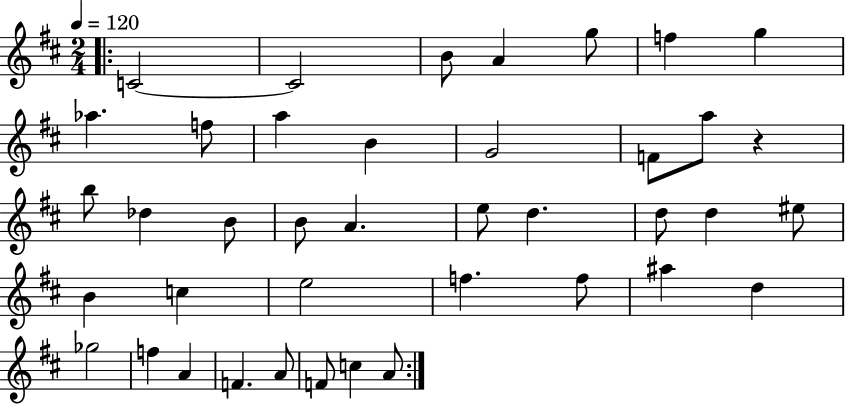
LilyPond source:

{
  \clef treble
  \numericTimeSignature
  \time 2/4
  \key d \major
  \tempo 4 = 120
  \repeat volta 2 { \bar ".|:" c'2~ | c'2 | b'8 a'4 g''8 | f''4 g''4 | \break aes''4. f''8 | a''4 b'4 | g'2 | f'8 a''8 r4 | \break b''8 des''4 b'8 | b'8 a'4. | e''8 d''4. | d''8 d''4 eis''8 | \break b'4 c''4 | e''2 | f''4. f''8 | ais''4 d''4 | \break ges''2 | f''4 a'4 | f'4. a'8 | f'8 c''4 a'8 | \break }
}